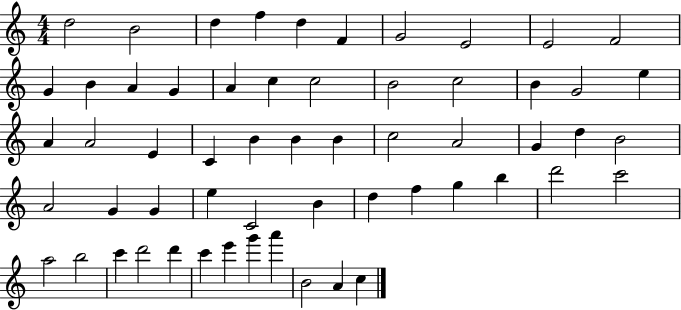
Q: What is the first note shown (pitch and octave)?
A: D5